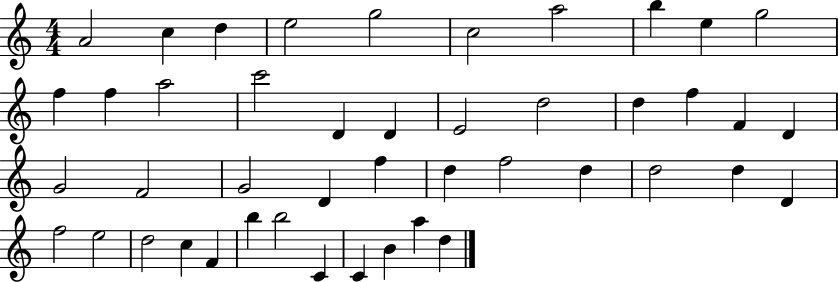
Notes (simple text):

A4/h C5/q D5/q E5/h G5/h C5/h A5/h B5/q E5/q G5/h F5/q F5/q A5/h C6/h D4/q D4/q E4/h D5/h D5/q F5/q F4/q D4/q G4/h F4/h G4/h D4/q F5/q D5/q F5/h D5/q D5/h D5/q D4/q F5/h E5/h D5/h C5/q F4/q B5/q B5/h C4/q C4/q B4/q A5/q D5/q